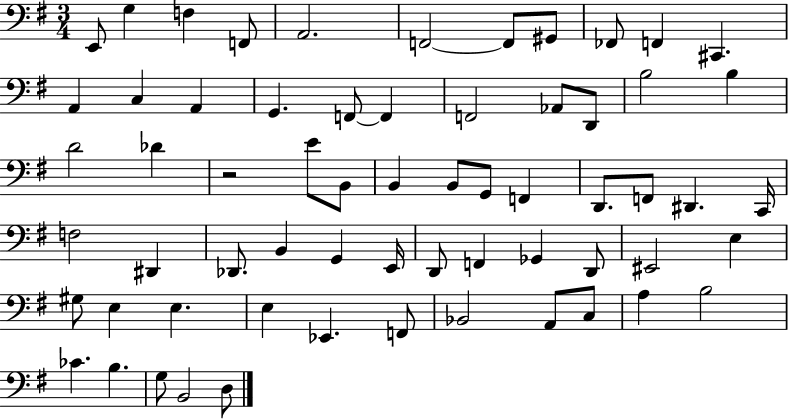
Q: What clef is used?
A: bass